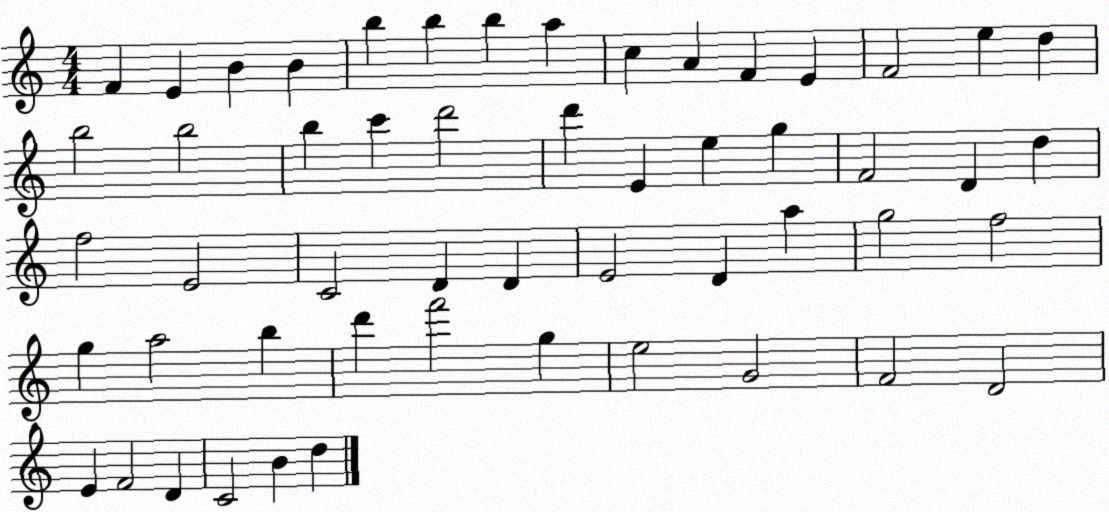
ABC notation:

X:1
T:
M:4/4
L:1/8
K:C
F2 E2 B2 B2 | b2 b2 b2 a2 | c2 A2 F2 E2 | F4 e2 d2 |
b4 b4 | b2 c'2 d'4 | d'2 E2 e2 g2 | F4 D2 d2 |
f4 E4 | C4 D2 D2 | E4 D2 a2 | g4 f4 |
g2 a4 b2 | d'2 f'4 g2 | e4 G4 | F4 D4 |
E2 F4 D2 | C4 B2 d2 |]